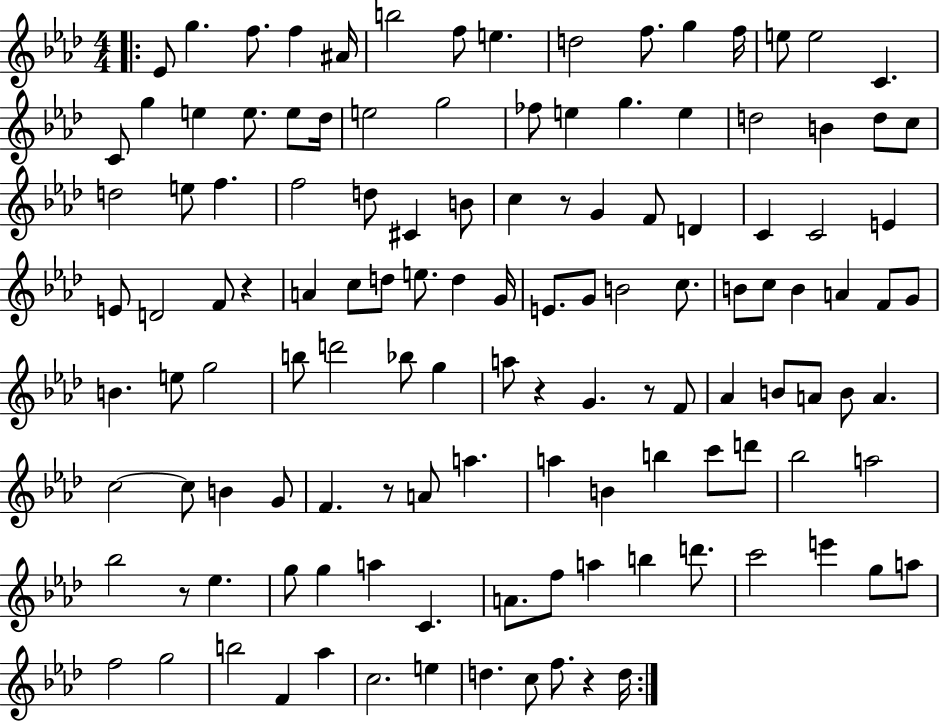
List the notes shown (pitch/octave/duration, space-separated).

Eb4/e G5/q. F5/e. F5/q A#4/s B5/h F5/e E5/q. D5/h F5/e. G5/q F5/s E5/e E5/h C4/q. C4/e G5/q E5/q E5/e. E5/e Db5/s E5/h G5/h Fb5/e E5/q G5/q. E5/q D5/h B4/q D5/e C5/e D5/h E5/e F5/q. F5/h D5/e C#4/q B4/e C5/q R/e G4/q F4/e D4/q C4/q C4/h E4/q E4/e D4/h F4/e R/q A4/q C5/e D5/e E5/e. D5/q G4/s E4/e. G4/e B4/h C5/e. B4/e C5/e B4/q A4/q F4/e G4/e B4/q. E5/e G5/h B5/e D6/h Bb5/e G5/q A5/e R/q G4/q. R/e F4/e Ab4/q B4/e A4/e B4/e A4/q. C5/h C5/e B4/q G4/e F4/q. R/e A4/e A5/q. A5/q B4/q B5/q C6/e D6/e Bb5/h A5/h Bb5/h R/e Eb5/q. G5/e G5/q A5/q C4/q. A4/e. F5/e A5/q B5/q D6/e. C6/h E6/q G5/e A5/e F5/h G5/h B5/h F4/q Ab5/q C5/h. E5/q D5/q. C5/e F5/e. R/q D5/s